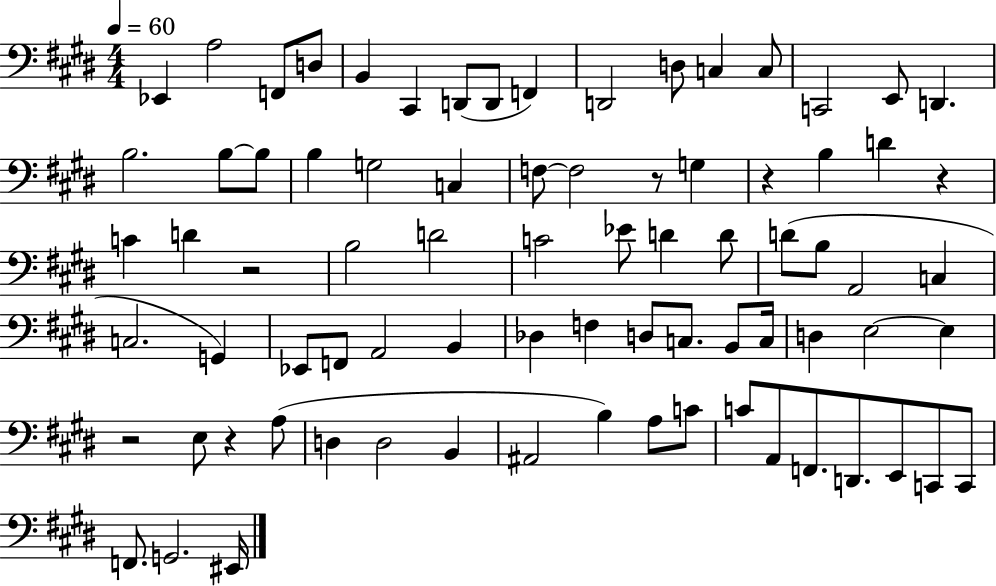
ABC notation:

X:1
T:
M:4/4
L:1/8
Q:1/4=60
K:E clef=bass
_E,,2 A,4 =F,, =D, | B,,2 C,,2 (=D,, =D,, =F,,2) | =D,,4 =D, =C,2 =C, | =C,,4 E,, =D,,3 |
B,6 B,- B, | B,2 =G,4 =C,2 | =F,- =F,4 z =G,2 | z2 B,2 =D2 z2 |
=C2 =D2 z4 | B,4 =D4 | =C4 _E =D2 =D | (=D B, A,,4 =C,2 |
=C,6 =G,,2) | _E,, =F,, A,,4 B,,2 | _D,2 =F,2 =D, =C,3/2 B,, =C,/2 | =D,2 E,4- E,2 |
z4 E, z2 (A, | =D,2 =D,4 B,,2 | ^A,,4 B,2) =A, =C | =C A,, =F,,3/2 =D,,3/2 E,, =C,, =C,, |
=F,,3/2 =G,,6 ^E,,/2 |]